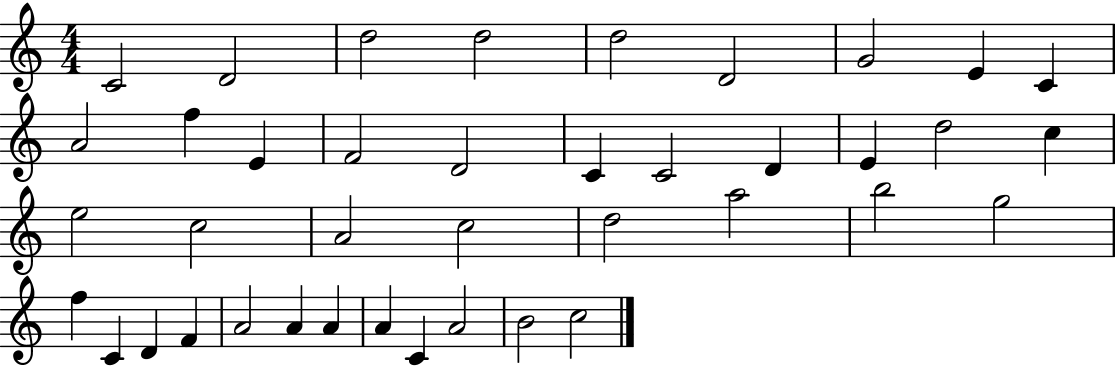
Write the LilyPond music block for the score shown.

{
  \clef treble
  \numericTimeSignature
  \time 4/4
  \key c \major
  c'2 d'2 | d''2 d''2 | d''2 d'2 | g'2 e'4 c'4 | \break a'2 f''4 e'4 | f'2 d'2 | c'4 c'2 d'4 | e'4 d''2 c''4 | \break e''2 c''2 | a'2 c''2 | d''2 a''2 | b''2 g''2 | \break f''4 c'4 d'4 f'4 | a'2 a'4 a'4 | a'4 c'4 a'2 | b'2 c''2 | \break \bar "|."
}